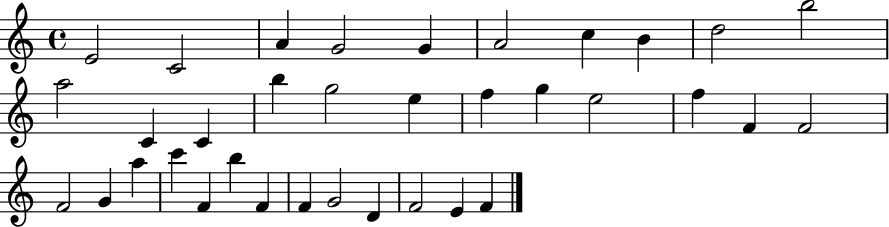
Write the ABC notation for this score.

X:1
T:
M:C
L:1/8
K:C
E4 C4 | A2 G4 G2 | A4 c2 B2 | d4 b4 |
a4 C2 C2 | b2 g4 e2 | f2 g2 e4 | f2 F2 F4 |
F4 G2 a2 | c'2 F2 b2 F2 | F2 G4 D2 | F4 E2 F2 |]